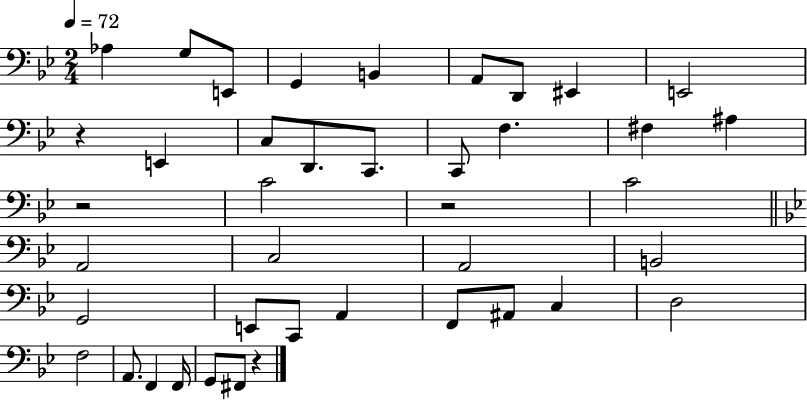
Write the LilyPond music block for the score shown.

{
  \clef bass
  \numericTimeSignature
  \time 2/4
  \key bes \major
  \tempo 4 = 72
  aes4 g8 e,8 | g,4 b,4 | a,8 d,8 eis,4 | e,2 | \break r4 e,4 | c8 d,8. c,8. | c,8 f4. | fis4 ais4 | \break r2 | c'2 | r2 | c'2 | \break \bar "||" \break \key bes \major a,2 | c2 | a,2 | b,2 | \break g,2 | e,8 c,8 a,4 | f,8 ais,8 c4 | d2 | \break f2 | a,8. f,4 f,16 | g,8 fis,8 r4 | \bar "|."
}